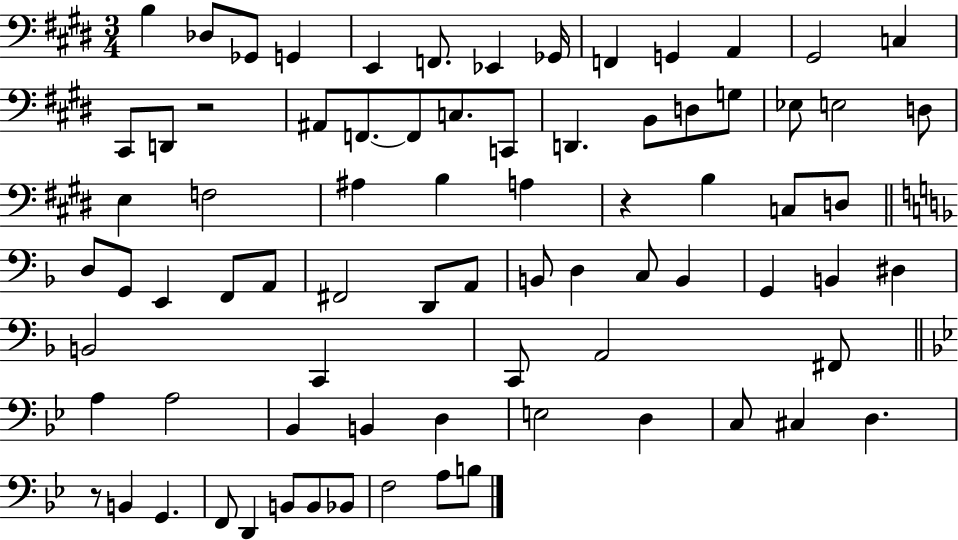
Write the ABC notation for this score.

X:1
T:
M:3/4
L:1/8
K:E clef=bass
B,2 _D, _G,, =G,,2 | E,,2 =F,,3/2 _E,,2 _G,,/2 | =F,,2 =G,,2 A,,2 | G,,4 =C,2 |
C,, =D,, z4 | ^A,, =F,,3/2- =F,, =C,3/2 =C,, | =D,,3 B,, =D, =G, | _E, =E,4 =D, |
E,2 =F,4 | ^A,2 B,2 =A,2 | z2 B,2 =C, =D, ||
K:F clef=bass
D, G,, E,,2 F,, A,, | ^F,,4 D,, A,, | =B,, D,2 C, =B,,2 | G,,2 =B,,2 ^D,2 |
=B,,4 C,,2 | C,, A,,4 ^F,, ||
K:Bb clef=bass
A,2 A,4 | B,,2 =B,,2 D,2 | =E,4 D,2 | C, ^C,2 D,3 |
z =B,,2 G,,3 | F,, D,,2 =B,, =B,, _B,, | F,4 A, =B, |]